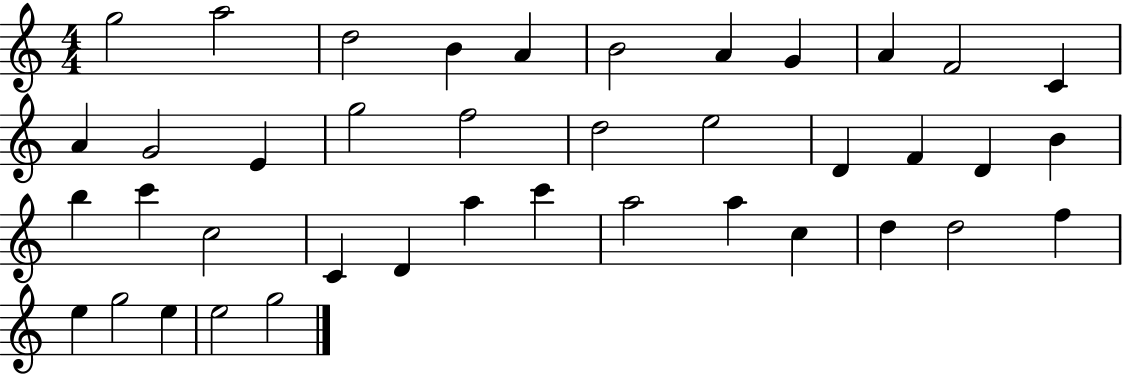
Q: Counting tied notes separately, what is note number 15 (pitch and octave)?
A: G5